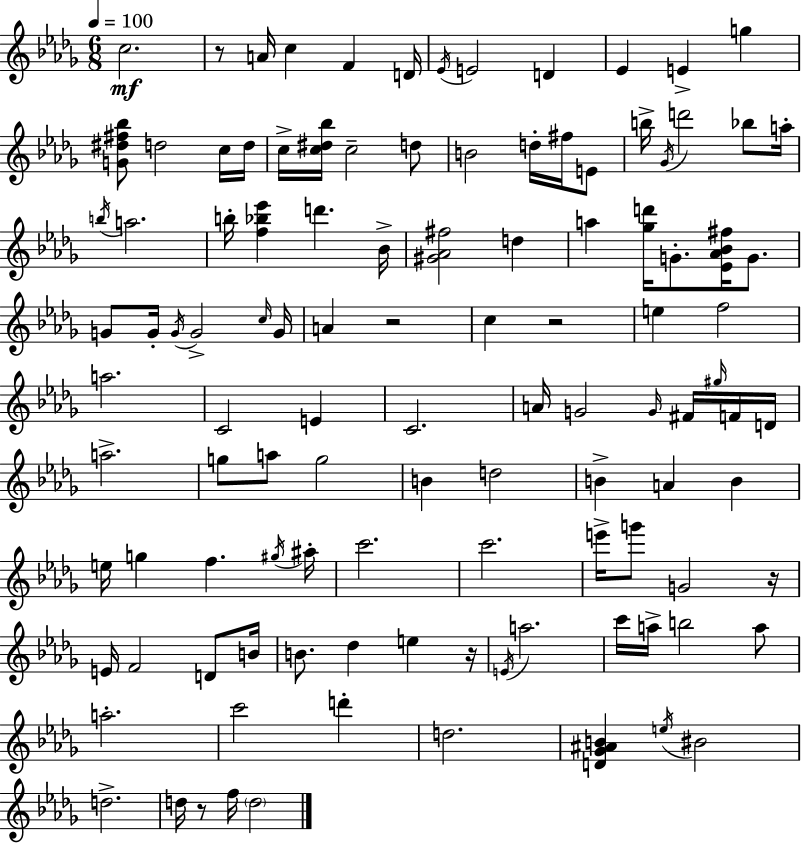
C5/h. R/e A4/s C5/q F4/q D4/s {Eb4/s} E4/h D4/q Eb4/q E4/q G5/q [G4,D#5,F#5,Bb5]/e D5/h C5/s D5/s C5/s [C5,D#5,Bb5]/s C5/h D5/e B4/h D5/s F#5/s E4/e B5/s {Gb4/s} D6/h Bb5/e A5/s {B5/s} A5/h. B5/s [F5,Bb5,Eb6]/q D6/q. Bb4/s [G#4,Ab4,F#5]/h D5/q A5/q [Gb5,D6]/s G4/e. [Eb4,Ab4,Bb4,F#5]/s G4/e. G4/e G4/s {G4/s} G4/h {C5/s} G4/s A4/q R/h C5/q R/h E5/q F5/h A5/h. C4/h E4/q C4/h. A4/s G4/h {G4/s} F#4/s {G#5/s} F4/s D4/s A5/h. G5/e A5/e G5/h B4/q D5/h B4/q A4/q B4/q E5/s G5/q F5/q. {G#5/s} A#5/s C6/h. C6/h. E6/s G6/e G4/h R/s E4/s F4/h D4/e B4/s B4/e. Db5/q E5/q R/s {E4/s} A5/h. C6/s A5/s B5/h A5/e A5/h. C6/h D6/q D5/h. [D4,Gb4,A#4,B4]/q {E5/s} B#4/h D5/h. D5/s R/e F5/s D5/h